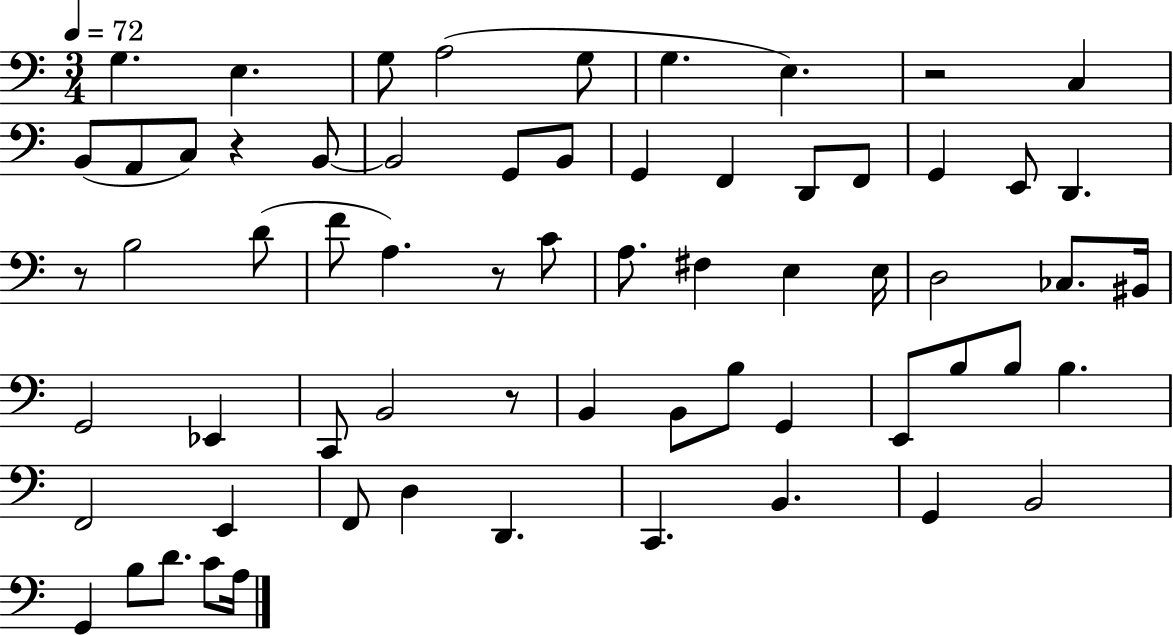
G3/q. E3/q. G3/e A3/h G3/e G3/q. E3/q. R/h C3/q B2/e A2/e C3/e R/q B2/e B2/h G2/e B2/e G2/q F2/q D2/e F2/e G2/q E2/e D2/q. R/e B3/h D4/e F4/e A3/q. R/e C4/e A3/e. F#3/q E3/q E3/s D3/h Cb3/e. B#2/s G2/h Eb2/q C2/e B2/h R/e B2/q B2/e B3/e G2/q E2/e B3/e B3/e B3/q. F2/h E2/q F2/e D3/q D2/q. C2/q. B2/q. G2/q B2/h G2/q B3/e D4/e. C4/e A3/s